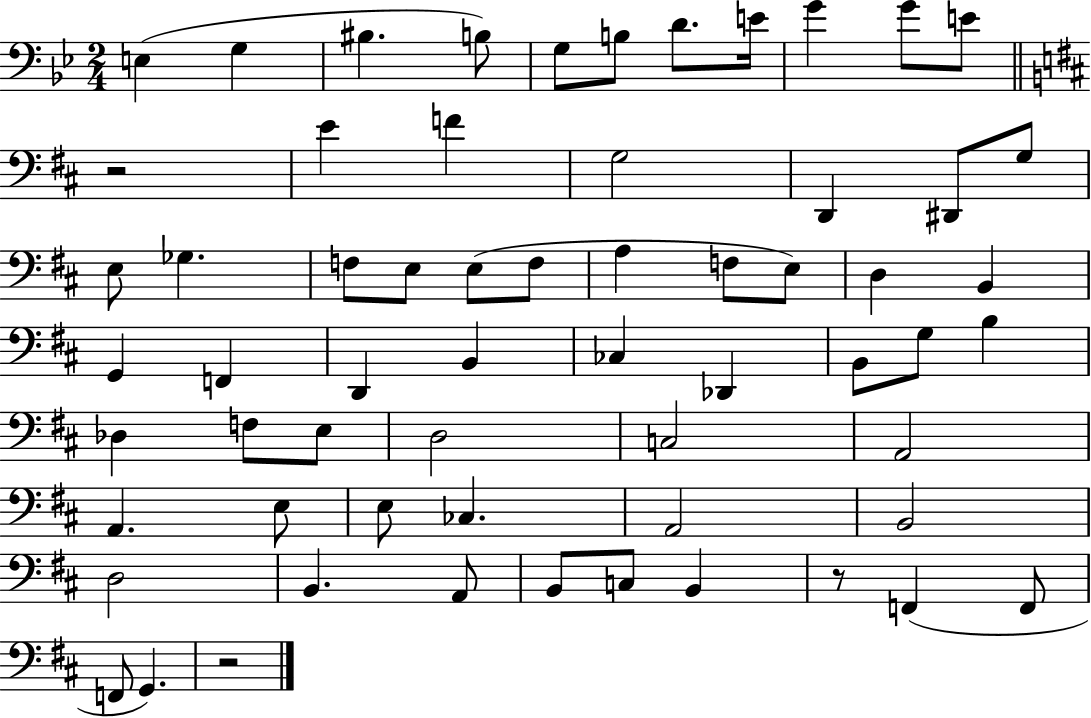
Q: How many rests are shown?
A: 3